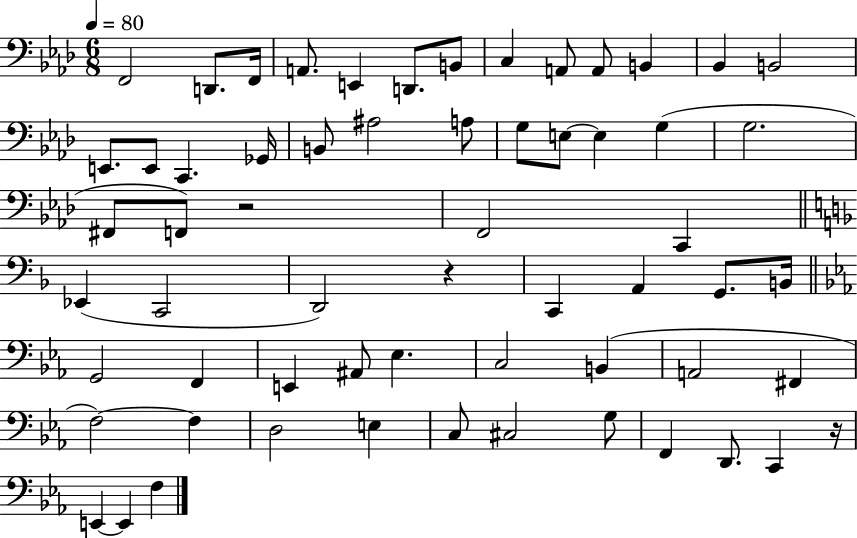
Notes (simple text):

F2/h D2/e. F2/s A2/e. E2/q D2/e. B2/e C3/q A2/e A2/e B2/q Bb2/q B2/h E2/e. E2/e C2/q. Gb2/s B2/e A#3/h A3/e G3/e E3/e E3/q G3/q G3/h. F#2/e F2/e R/h F2/h C2/q Eb2/q C2/h D2/h R/q C2/q A2/q G2/e. B2/s G2/h F2/q E2/q A#2/e Eb3/q. C3/h B2/q A2/h F#2/q F3/h F3/q D3/h E3/q C3/e C#3/h G3/e F2/q D2/e. C2/q R/s E2/q E2/q F3/q